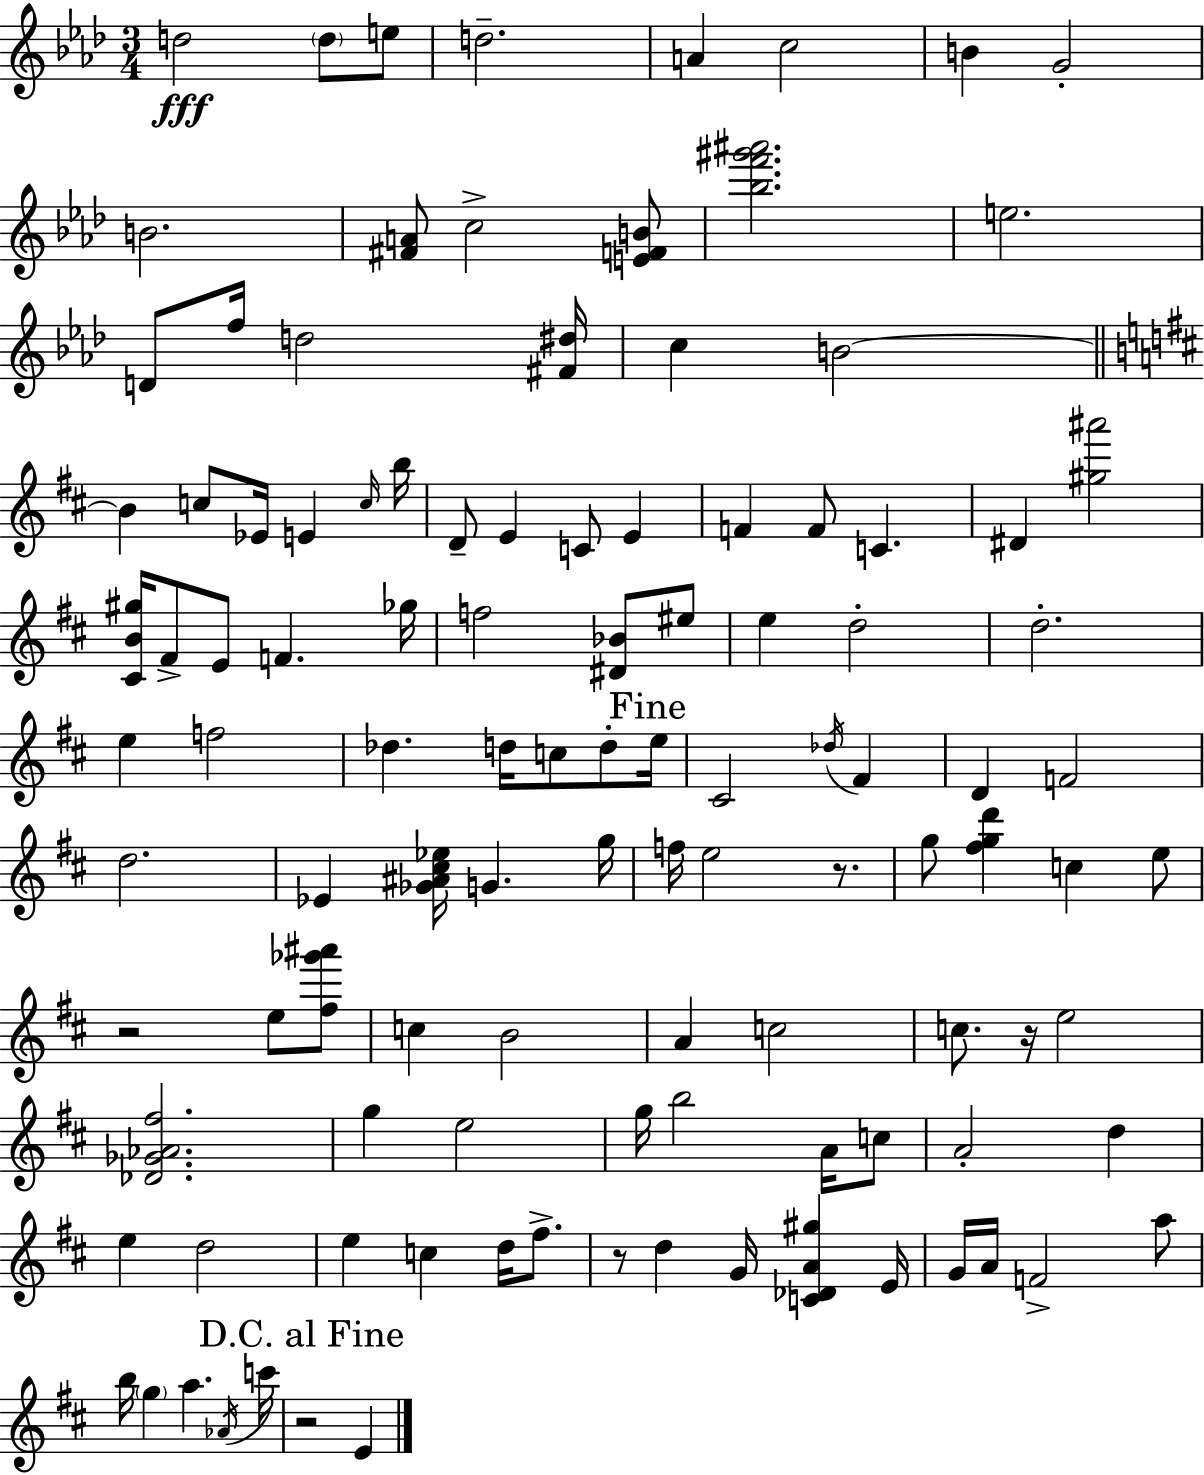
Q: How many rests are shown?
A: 5